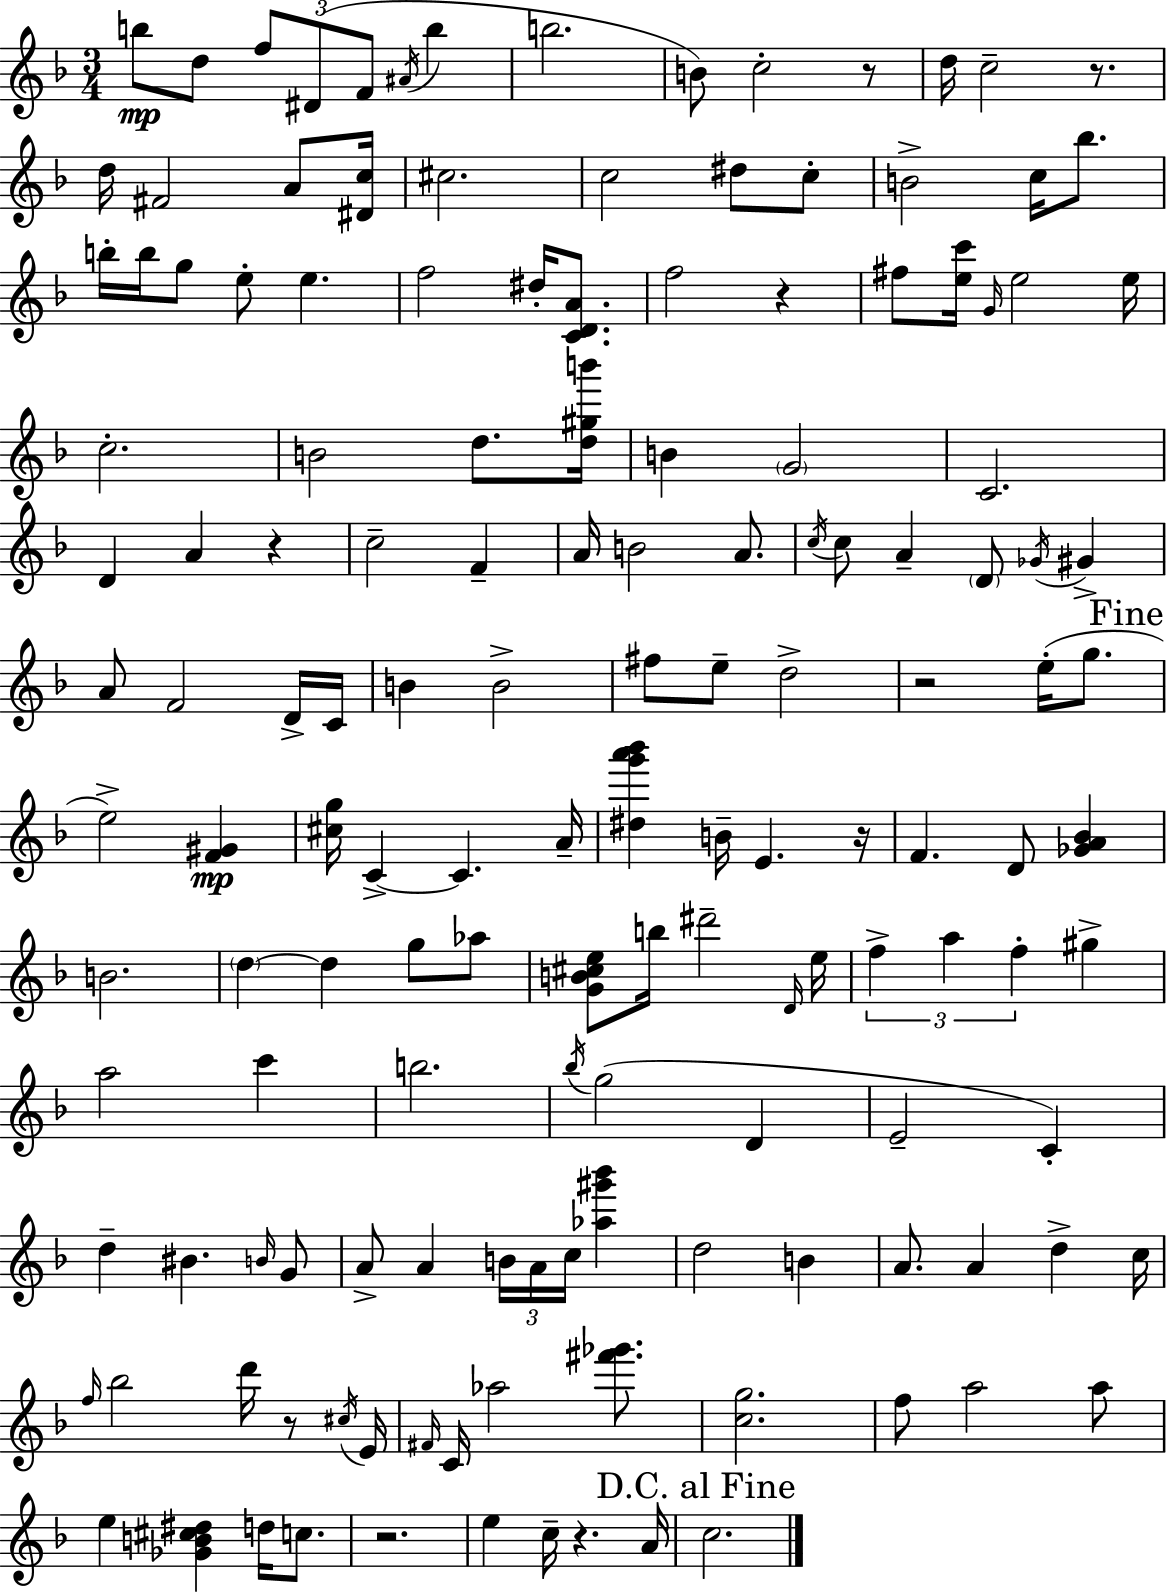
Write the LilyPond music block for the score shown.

{
  \clef treble
  \numericTimeSignature
  \time 3/4
  \key d \minor
  b''8\mp d''8 \tuplet 3/2 { f''8 dis'8( f'8 } \acciaccatura { ais'16 } b''4 | b''2. | b'8) c''2-. r8 | d''16 c''2-- r8. | \break d''16 fis'2 a'8 <dis' c''>16 | cis''2. | c''2 dis''8 c''8-. | b'2-> c''16 bes''8. | \break b''16-. b''16 g''8 e''8-. e''4. | f''2 dis''16-. <c' d' a'>8. | f''2 r4 | fis''8 <e'' c'''>16 \grace { g'16 } e''2 e''16 | \break c''2.-. | b'2 d''8. <d'' gis'' b'''>16 | b'4 \parenthesize g'2 | c'2. | \break d'4 a'4 r4 | c''2-- f'4-- | a'16 b'2 a'8. | \acciaccatura { c''16 } c''8 a'4-- \parenthesize d'8 \acciaccatura { ges'16 } gis'4-> | \break a'8 f'2 d'16-> c'16 | b'4 b'2-> | fis''8 e''8-- d''2-> | r2 e''16-.( g''8. | \break \once \override Score.RehearsalMark.break-visibility = #begin-of-line-invisible \once \override Score.RehearsalMark.self-alignment-X = #RIGHT \mark "Fine" e''2->) <f' gis'>4\mp | <cis'' g''>16 c'4->~ c'4. a'16-- | <dis'' g''' a''' bes'''>4 b'16-- e'4. r16 | f'4. d'8 <ges' a' bes'>4 | \break b'2. | \parenthesize d''4~ d''4 g''8 aes''8 | <g' b' cis'' e''>8 b''16 dis'''2-- \grace { d'16 } e''16 | \tuplet 3/2 { f''4-> a''4 f''4-. } gis''4-> | \break a''2 c'''4 | b''2. | \acciaccatura { bes''16 }( g''2 d'4 | e'2-- c'4-.) | \break d''4-- bis'4. \grace { b'16 } g'8 | a'8-> a'4 \tuplet 3/2 { b'16 a'16 c''16 } <aes'' gis''' bes'''>4 | d''2 b'4 | a'8. a'4 d''4-> c''16 | \break \grace { f''16 } bes''2 d'''16 r8 \acciaccatura { cis''16 } e'16 | \grace { fis'16 } c'16 aes''2 <fis''' ges'''>8. | <c'' g''>2. | f''8 a''2 a''8 | \break e''4 <ges' b' cis'' dis''>4 d''16 c''8. | r2. | e''4 c''16-- r4. a'16 | c''2. | \break \once \override Score.RehearsalMark.break-visibility = #begin-of-line-invisible \once \override Score.RehearsalMark.self-alignment-X = #RIGHT \mark "D.C. al Fine" \bar "|."
}